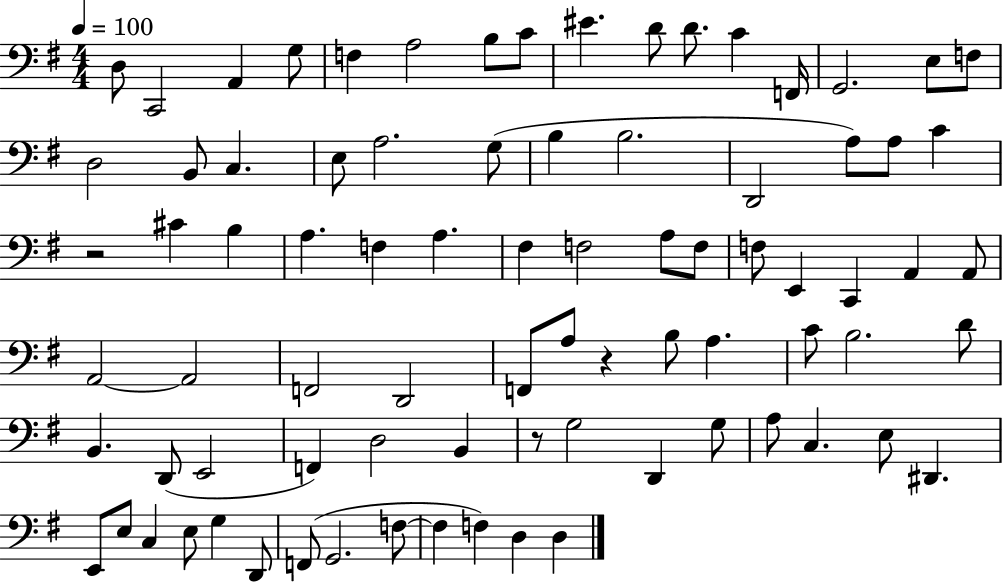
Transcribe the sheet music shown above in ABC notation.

X:1
T:
M:4/4
L:1/8
Q:1/4=100
K:G clef=bass
D, C,,4 A,,2 G, | =F,2 A,4 B, C | ^E3 D D3/2 C2 =F,,/2 | G,,6 E, =F, |
D,4 B,, C,3 | E, A,6 (G, | B,2 B,6 | D,,4 A,) A, C2 |
z4 ^C2 B,2 | A,3 =F,2 A,3 | F,2 =F,4 A, =F, | =F, E,,2 C,,2 A,,2 A,, |
A,,4- A,,4 | =F,,4 D,,4 | =F,, A, z2 B, A,3 | C B,6 D |
B,,3 (D,, E,,4 | =F,,2) D,4 B,,2 | z G,4 D,,2 G, | A, C,3 E, ^D,,3 |
E,, E, C,2 E, G,2 D,, | (=F,, G,,6 =F,- | =F,2 =F,2) D,2 D,2 |]